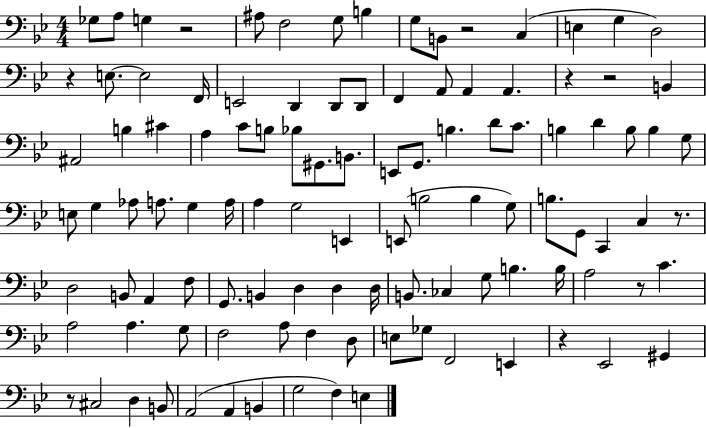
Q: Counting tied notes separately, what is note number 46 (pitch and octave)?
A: G3